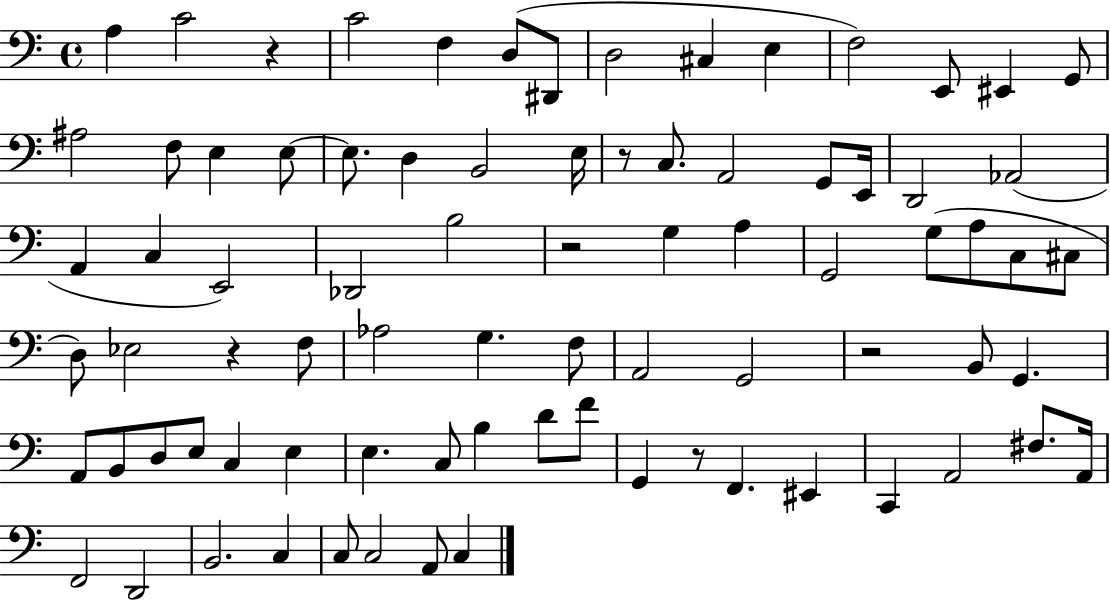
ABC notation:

X:1
T:
M:C
L:1/8
K:C clef=bass
A,2 C4 z2 | C4 F,2 (D, ^D,, | D,4 ^C,2 E,2 | F,4) E,, ^E,,2 G,, |
^A,4 F, E,2 E,- | E,3/2 D,2 B,,4 E,/2 | z C,3/2 A,,4 G,, E,,/2 | D,,4 (_A,,4 |
A,,2 C,2 E,,4) | _D,,4 B,4 | z4 G,2 A,2 | G,,4 (G, A, C, ^C, |
D,) _E,4 z2 F, | _A,4 G,3 F, | A,,4 G,,4 | z4 B,, G,,3 |
A,, B,, D, E, C,2 E,2 | E,3 C, B,2 D F | G,,2 z F,,3 ^E,,2 | C,,2 A,,4 ^F,3/2 A,,/2 |
F,,4 D,,4 | B,,6 C,2 | C, C,4 A,, C,2 |]